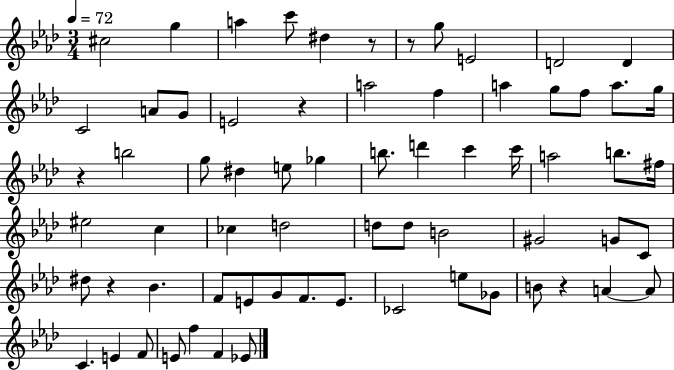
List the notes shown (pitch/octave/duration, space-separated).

C#5/h G5/q A5/q C6/e D#5/q R/e R/e G5/e E4/h D4/h D4/q C4/h A4/e G4/e E4/h R/q A5/h F5/q A5/q G5/e F5/e A5/e. G5/s R/q B5/h G5/e D#5/q E5/e Gb5/q B5/e. D6/q C6/q C6/s A5/h B5/e. F#5/s E#5/h C5/q Cb5/q D5/h D5/e D5/e B4/h G#4/h G4/e C4/e D#5/e R/q Bb4/q. F4/e E4/e G4/e F4/e. E4/e. Cb4/h E5/e Gb4/e B4/e R/q A4/q A4/e C4/q. E4/q F4/e E4/e F5/q F4/q Eb4/e